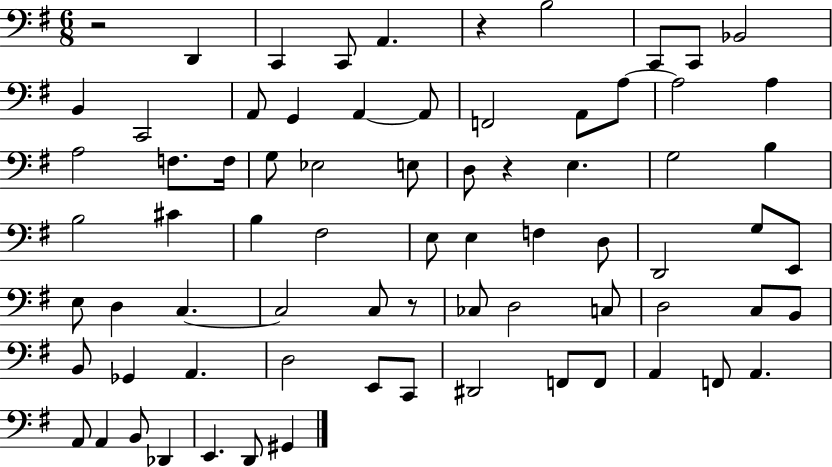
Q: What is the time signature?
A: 6/8